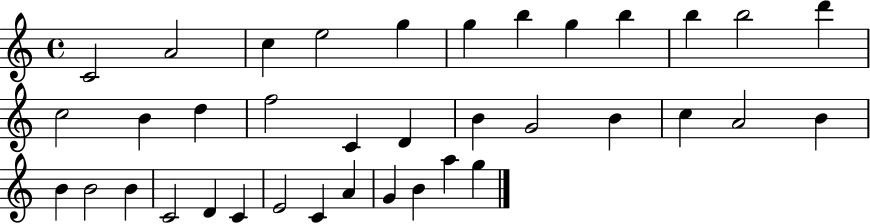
{
  \clef treble
  \time 4/4
  \defaultTimeSignature
  \key c \major
  c'2 a'2 | c''4 e''2 g''4 | g''4 b''4 g''4 b''4 | b''4 b''2 d'''4 | \break c''2 b'4 d''4 | f''2 c'4 d'4 | b'4 g'2 b'4 | c''4 a'2 b'4 | \break b'4 b'2 b'4 | c'2 d'4 c'4 | e'2 c'4 a'4 | g'4 b'4 a''4 g''4 | \break \bar "|."
}